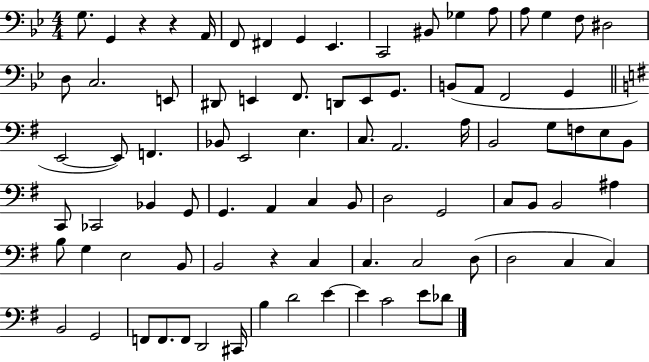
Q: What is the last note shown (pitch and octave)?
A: Db4